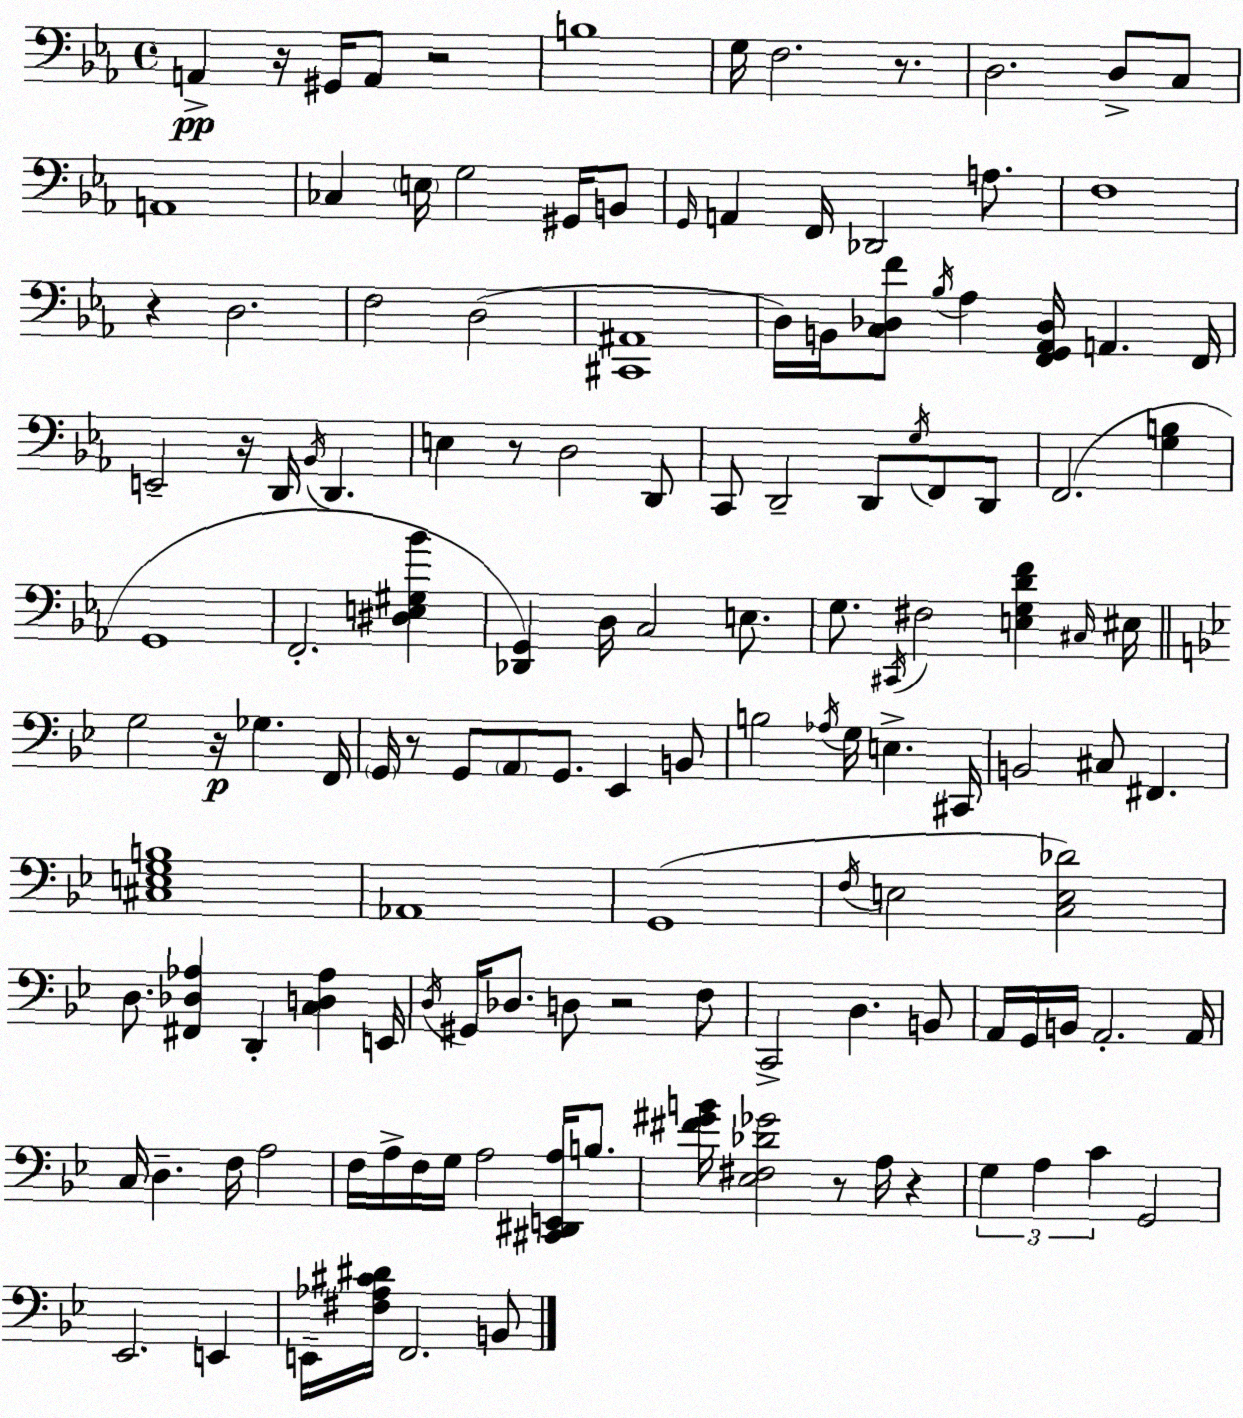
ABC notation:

X:1
T:
M:C
L:1/8
K:Cm clef=bass
!pp!!accent!=A,,2 z/2 ^G,,/2 =A,, z4 | =B,8 | G,/2 F,6 z3/2 | D,6 !accent!D, C, |
=A,,8 | _C,2 =E,/2 G,4 ^G,,/2 =B,, | {G,,/2} =A,,2 F,,/2 _D,,4 =A,3/2 | F,8 |
z2 D,6 | F,4 (D,4 | [^C,,^A,,]8 | D,/2) =B,,/2 [C,_D,F] {/_B,/2} A,2 [F,,G,,A,,_D,]/2 =A,,3 F,,/2 |
!tenuto!=E,,4 z/2 D,,/2 {/B,,/2} D,,3 | =E,2 z D,4 D,, | C,, !tenuto!D,,4 D,, {/G,/2} F,, D,, | (F,,6 [G,=B,]2 |
G,,8 | .F,,6 [^D,=E,^G,B]2 | [_D,,G,,]2) =D,/2 C,4 =E,3/2 | G,3/2 {/^C,,/2} ^F,4 [=E,G,D=F]2 {^C,/2} ^E,/2 ||
K:Bb clef=bass
G,4 !p!z/2 _G,3 F,,/2 | G,,/2 z G,, A,, G,,3/2 E,,2 =B,, | =B,4 {/_A,/2} G,/2 !accent!=E,3 ^C,,/2 | =B,,4 ^C, ^F,,3 |
[^C,=E,G,=B,]8 | _A,,8 | (G,,8 | {/F,/2} =E,4 [C,=E,_D]4) |
D,3/2 [^F,,_D,_A,]2 .=D,,2 [C,=D,_A,]2 =E,,/2 | {/D,/2} ^G,,/2 _D,3/2 =D, z4 F, | !accent!C,,4 D,3 =B,, | A,,/2 G,,/2 =B,,/2 .A,,6 A,,/2 |
C,/2 !tenuto!D,3 F,/2 A,4 | F,/2 !accent!A,/2 F,/2 G,/2 A,4 [^C,,^D,,=E,,A,]/2 =B,3/2 | [^F^G=B]/2 [E,^F,_D_G]4 z A,/2 z2 | (3G,2 A,2 C2 G,,4 |
E,,6 =E,,2 | !tenuto!=E,,/2 [^F,_A,^C^D]/2 =F,,6 =B,, |]